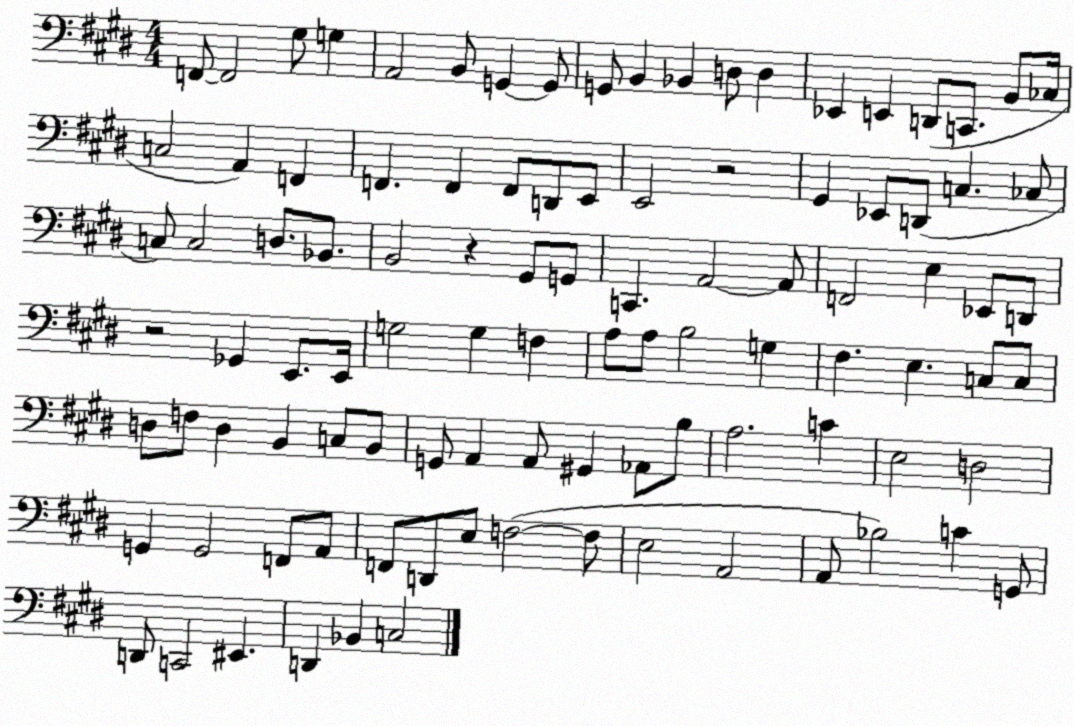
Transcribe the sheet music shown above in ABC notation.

X:1
T:
M:4/4
L:1/8
K:E clef=bass
=F,,- =F,,4 G, =G,2 | A,,4 B,, =G,,2- =G,, | =G,, B,,2 _B,,2 =D, =D,2 | _E,,2 =E,,2 (=D,, =C,,3/2 B,, _C,/2 |
=C,4 A,,2) =F,,2 | =F,,3 =F,,2 =F,, =D,, E,, | E,,4 z4 | G,,2 _E,, (=D,, =C,3 _C, |
=C,) =C,4 =D,3/2 _B,,3/2 | B,,4 z2 G,, =G,, | =C,,3 A,,4- A,, | =F,,4 E,2 _E,, =D,, |
z4 _G,,2 E,,3/2 E,,/2 | =G,4 =G,2 =F,2 | A, A, B,4 =G,2 | F,3 E,3 =C, =C, |
=D, =F, =D,2 B,,2 =C, B,, | =G,, A,,2 A,, ^G,,2 _A,, B, | A,6 =C2 | E,4 =D,4 |
=G,,2 =G,,4 =F,, A,, | =F,, =D,, E, (=F,4- =F, | E,4 A,,4 | A,, _B,4) =C2 =G,, |
=D,, =C,,4 ^E,,3 | =D,,2 _B,,2 =C,4 |]